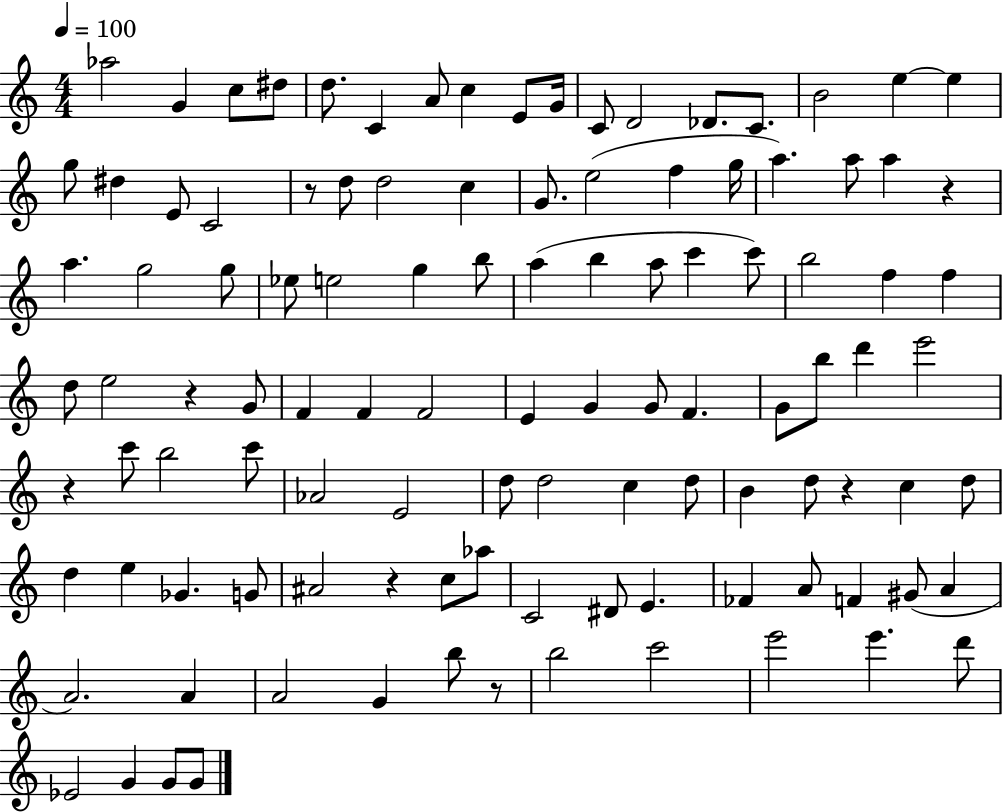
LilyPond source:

{
  \clef treble
  \numericTimeSignature
  \time 4/4
  \key c \major
  \tempo 4 = 100
  aes''2 g'4 c''8 dis''8 | d''8. c'4 a'8 c''4 e'8 g'16 | c'8 d'2 des'8. c'8. | b'2 e''4~ e''4 | \break g''8 dis''4 e'8 c'2 | r8 d''8 d''2 c''4 | g'8. e''2( f''4 g''16 | a''4.) a''8 a''4 r4 | \break a''4. g''2 g''8 | ees''8 e''2 g''4 b''8 | a''4( b''4 a''8 c'''4 c'''8) | b''2 f''4 f''4 | \break d''8 e''2 r4 g'8 | f'4 f'4 f'2 | e'4 g'4 g'8 f'4. | g'8 b''8 d'''4 e'''2 | \break r4 c'''8 b''2 c'''8 | aes'2 e'2 | d''8 d''2 c''4 d''8 | b'4 d''8 r4 c''4 d''8 | \break d''4 e''4 ges'4. g'8 | ais'2 r4 c''8 aes''8 | c'2 dis'8 e'4. | fes'4 a'8 f'4 gis'8( a'4 | \break a'2.) a'4 | a'2 g'4 b''8 r8 | b''2 c'''2 | e'''2 e'''4. d'''8 | \break ees'2 g'4 g'8 g'8 | \bar "|."
}